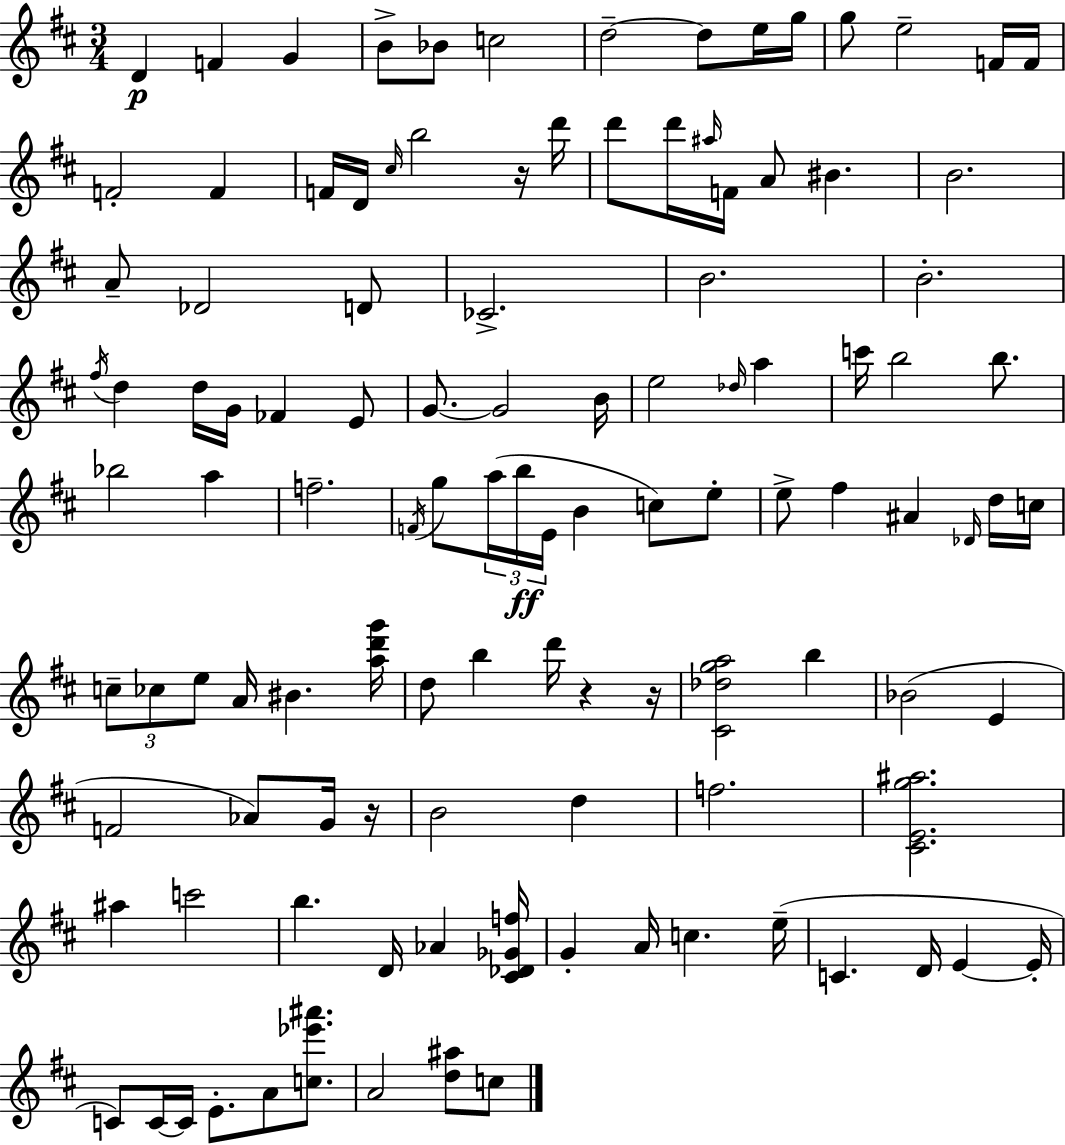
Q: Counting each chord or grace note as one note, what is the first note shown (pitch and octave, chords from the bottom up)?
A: D4